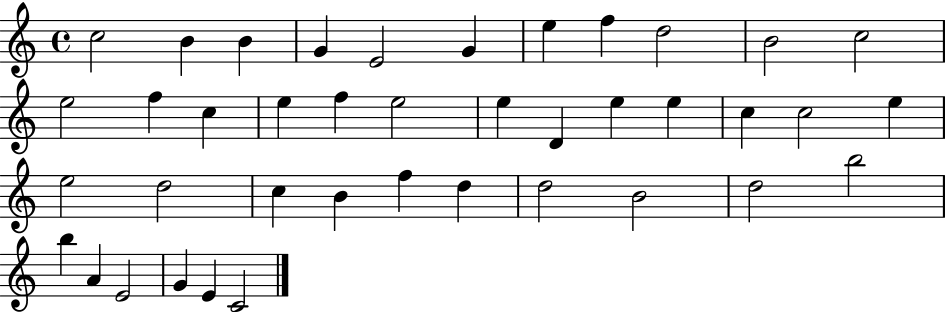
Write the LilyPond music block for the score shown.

{
  \clef treble
  \time 4/4
  \defaultTimeSignature
  \key c \major
  c''2 b'4 b'4 | g'4 e'2 g'4 | e''4 f''4 d''2 | b'2 c''2 | \break e''2 f''4 c''4 | e''4 f''4 e''2 | e''4 d'4 e''4 e''4 | c''4 c''2 e''4 | \break e''2 d''2 | c''4 b'4 f''4 d''4 | d''2 b'2 | d''2 b''2 | \break b''4 a'4 e'2 | g'4 e'4 c'2 | \bar "|."
}